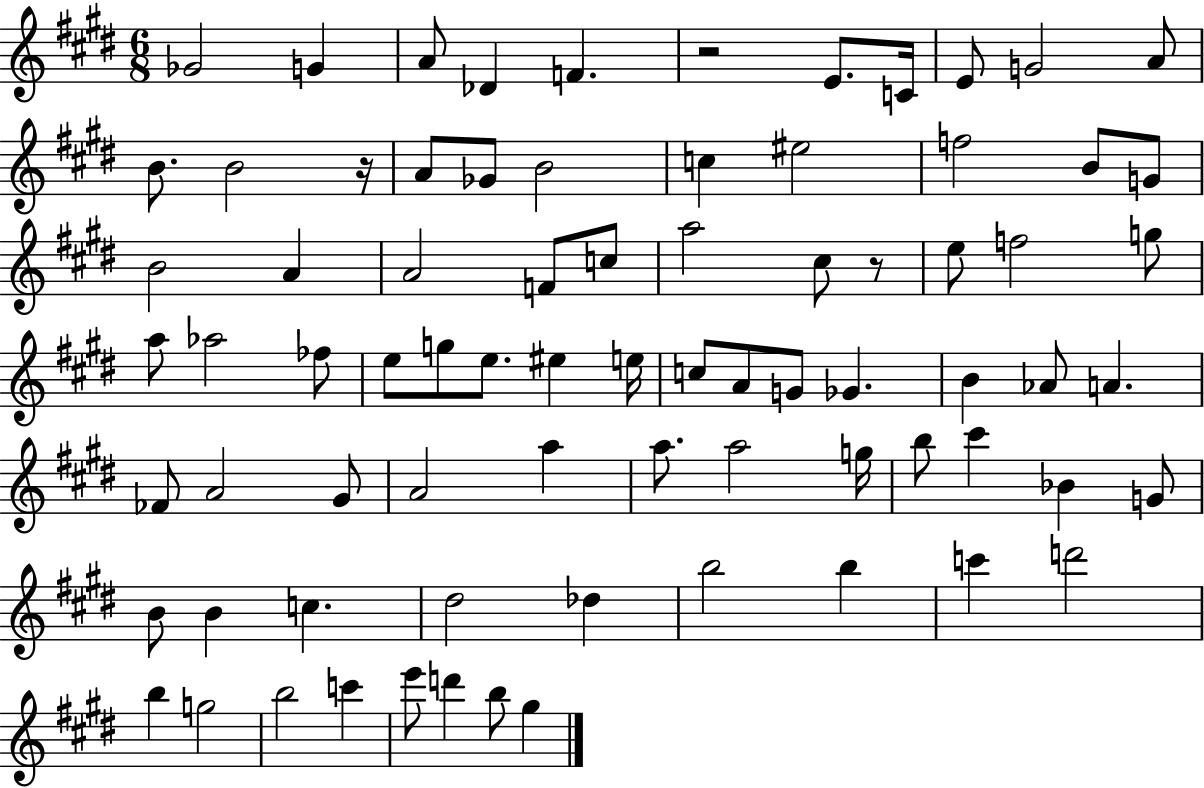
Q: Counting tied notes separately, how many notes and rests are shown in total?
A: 77